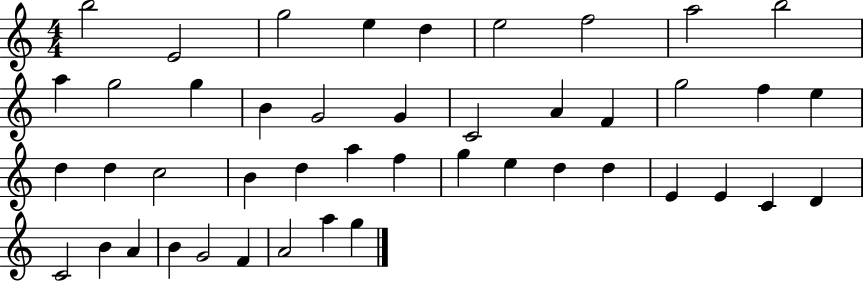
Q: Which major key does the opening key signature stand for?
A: C major